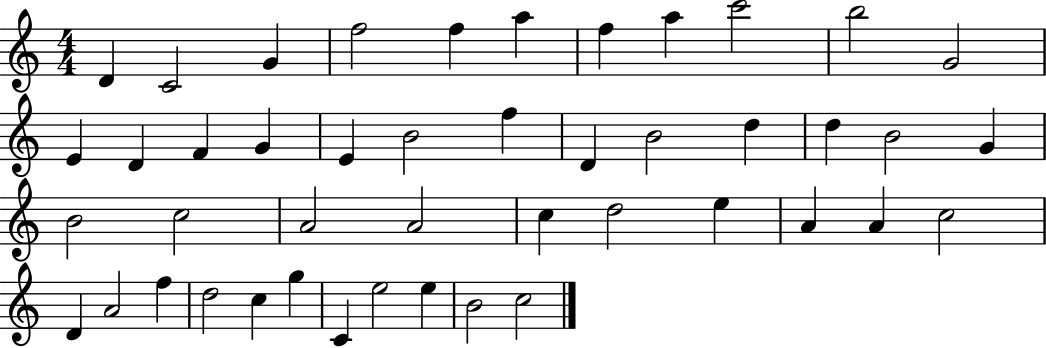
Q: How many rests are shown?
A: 0